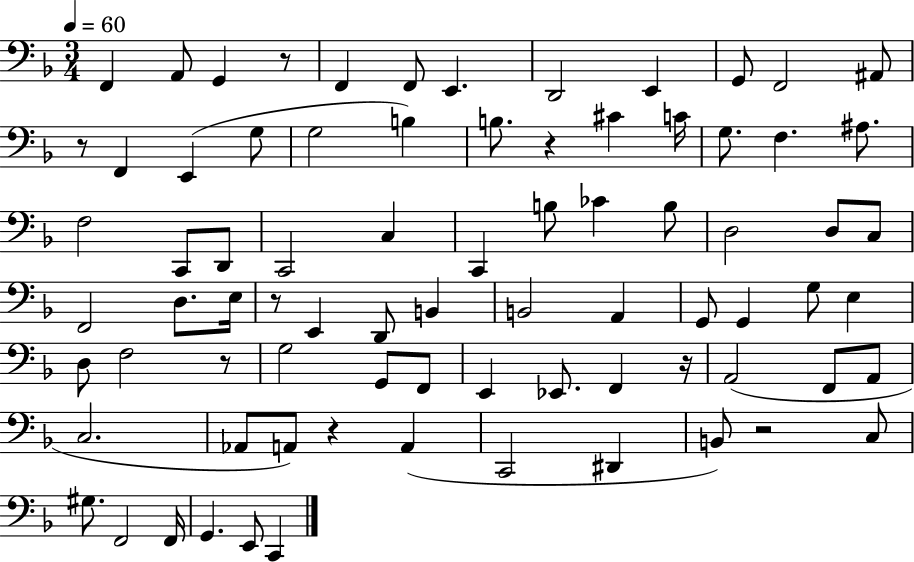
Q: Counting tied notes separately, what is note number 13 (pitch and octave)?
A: E2